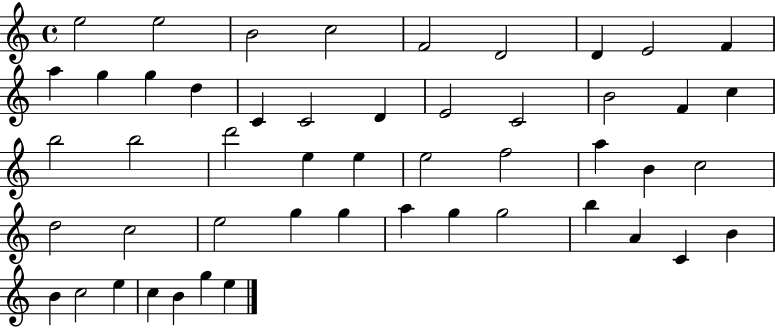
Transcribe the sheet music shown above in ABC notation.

X:1
T:
M:C
L:1/8
K:C
e4 e4 | B4 c4 | F4 D4 | D2 E4 F2 |
a2 g2 g2 d2 | C2 C4 D2 | E4 C4 | B4 F2 c2 |
b4 b4 | d'4 e2 e2 | e4 f4 | a2 B2 c4 |
d4 c4 | e4 g2 g2 | a2 g2 g4 | b2 A2 C2 B2 |
B2 c4 e2 | c2 B2 g2 e2 |]